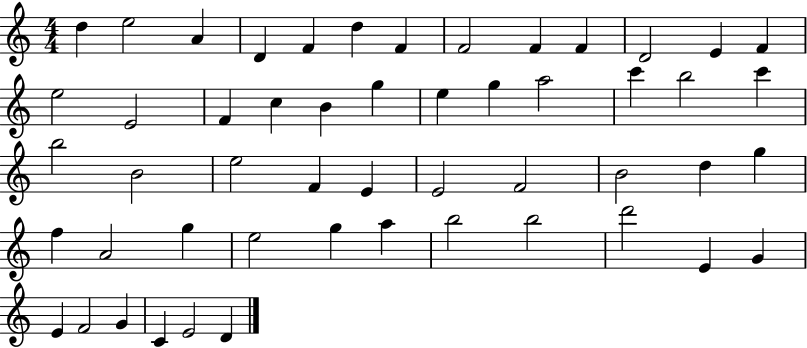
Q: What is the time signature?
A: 4/4